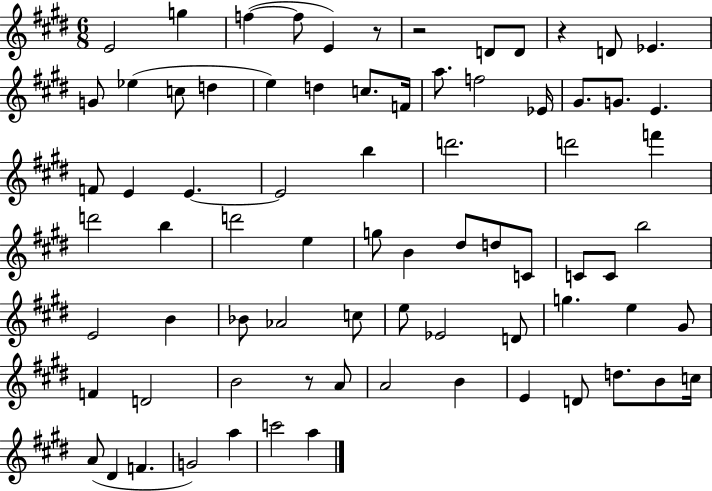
X:1
T:
M:6/8
L:1/8
K:E
E4 =g2 | (=f2- =f E2) z | z4 =D =D | z2 =D _E3 |
=G (_e2 =c =d2 | e2) =d2 =c3/2 =F/2 | a3/2 =f4 _E/2 | G3/2 =G3/2 E3 |
=F E2 E3- | E4 b2 | =d'6 | =d'4 =f'2 |
=d'4 b2 | =d'4 e2 | =g B2 d =d =C | =C =C b4 |
E4 B2 | _B _A4 =c | e _E4 =D | =g3 e2 ^G |
=F2 =D4 | B4 z A | A4 B2 | E2 =D =d3/2 B =c/2 |
(A D2 =F3 | =G4) a2 | =c'4 a2 |]